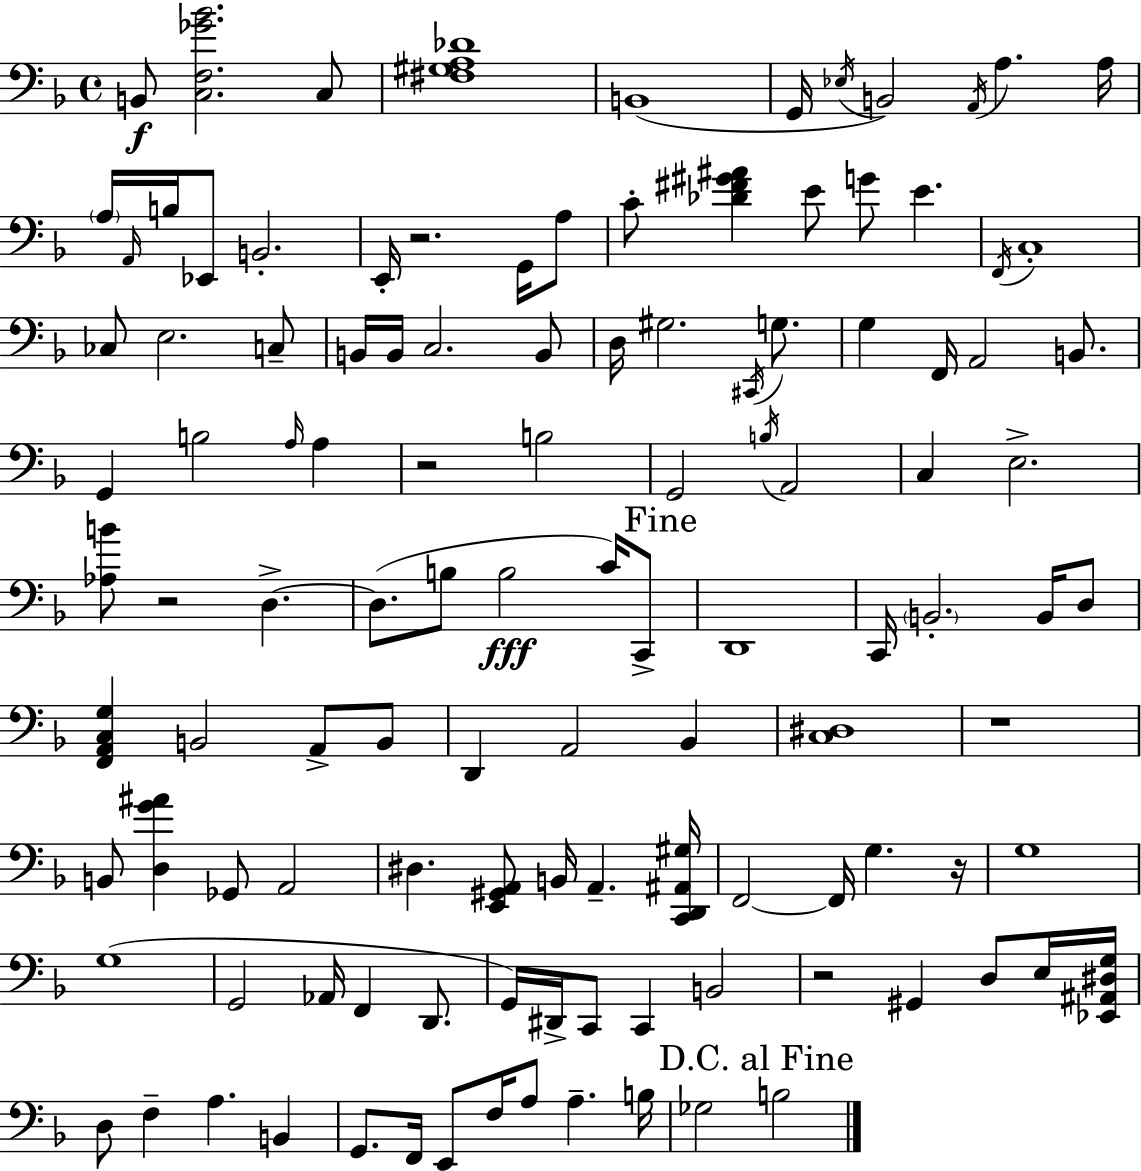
{
  \clef bass
  \time 4/4
  \defaultTimeSignature
  \key d \minor
  b,8\f <c f ges' bes'>2. c8 | <fis gis a des'>1 | b,1( | g,16 \acciaccatura { ees16 } b,2) \acciaccatura { a,16 } a4. a16 | \break \parenthesize a16 \grace { a,16 } b16 ees,8 b,2.-. | e,16-. r2. g,16 a8 | c'8-. <des' fis' gis' ais'>4 e'8 g'8 e'4. | \acciaccatura { f,16 } c1-. | \break ces8 e2. c8-- | b,16 b,16 c2. b,8 | d16 gis2. \acciaccatura { cis,16 } g8. | g4 f,16 a,2 b,8. | \break g,4 b2 \grace { a16 } a4 | r2 b2 | g,2 \acciaccatura { b16 } a,2 | c4 e2.-> | \break <aes b'>8 r2 d4.->~ | d8.( b8 b2\fff c'16) c,8-> | \once \override Score.RehearsalMark.break-visibility = #begin-of-line-invisible \once \override Score.RehearsalMark.self-alignment-X = #RIGHT \mark "Fine" d,1 | c,16 \parenthesize b,2.-. b,16 d8 | \break <f, a, c g>4 b,2 a,8-> b,8 | d,4 a,2 bes,4 | <c dis>1 | r1 | \break b,8 <d g' ais'>4 ges,8 a,2 | dis4. <e, gis, a,>8 b,16 a,4.-- <c, d, ais, gis>16 | f,2~ f,16 g4. r16 | g1 | \break g1( | g,2 aes,16 f,4 d,8. | g,16) dis,16-> c,8 c,4 b,2 | r2 gis,4 d8 e16 <ees, ais, dis g>16 | \break d8 f4-- a4. b,4 | g,8. f,16 e,8 f16 a8 a4.-- b16 | ges2 b2 | \once \override Score.RehearsalMark.break-visibility = #begin-of-line-invisible \once \override Score.RehearsalMark.self-alignment-X = #RIGHT \mark "D.C. al Fine" \bar "|."
}